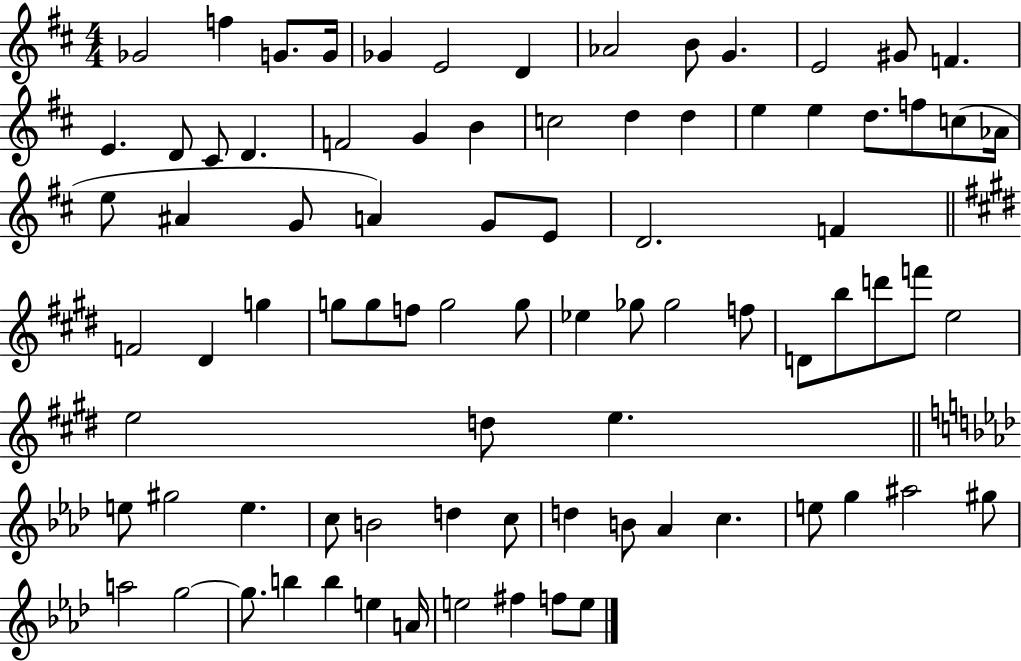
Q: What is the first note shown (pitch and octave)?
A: Gb4